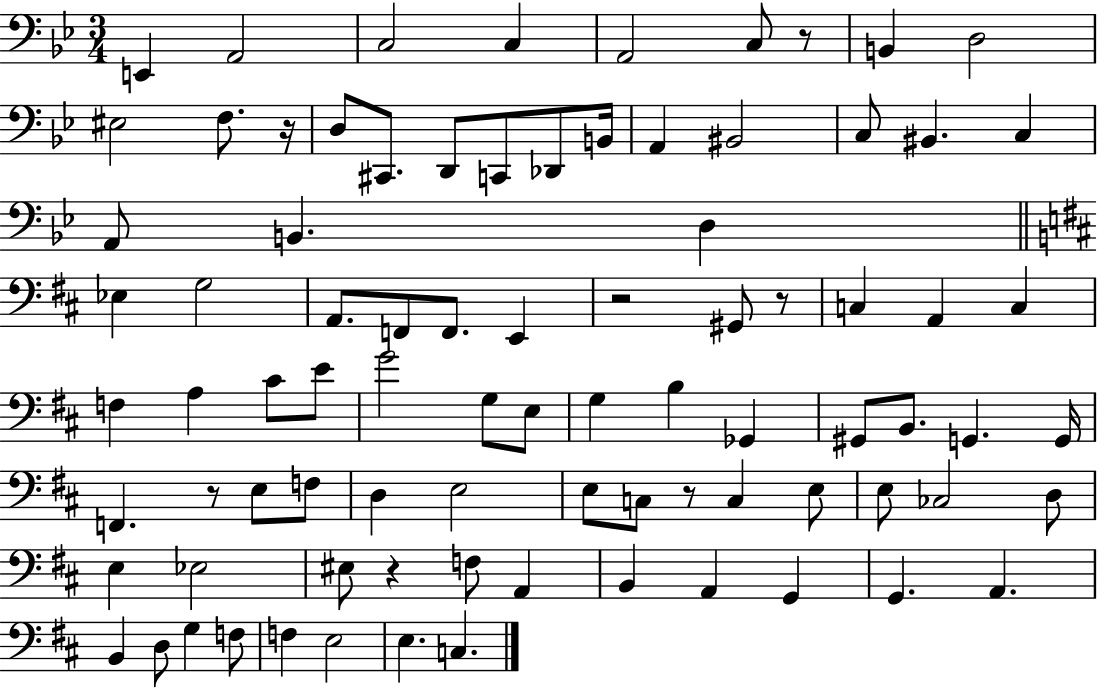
{
  \clef bass
  \numericTimeSignature
  \time 3/4
  \key bes \major
  e,4 a,2 | c2 c4 | a,2 c8 r8 | b,4 d2 | \break eis2 f8. r16 | d8 cis,8. d,8 c,8 des,8 b,16 | a,4 bis,2 | c8 bis,4. c4 | \break a,8 b,4. d4 | \bar "||" \break \key d \major ees4 g2 | a,8. f,8 f,8. e,4 | r2 gis,8 r8 | c4 a,4 c4 | \break f4 a4 cis'8 e'8 | g'2 g8 e8 | g4 b4 ges,4 | gis,8 b,8. g,4. g,16 | \break f,4. r8 e8 f8 | d4 e2 | e8 c8 r8 c4 e8 | e8 ces2 d8 | \break e4 ees2 | eis8 r4 f8 a,4 | b,4 a,4 g,4 | g,4. a,4. | \break b,4 d8 g4 f8 | f4 e2 | e4. c4. | \bar "|."
}